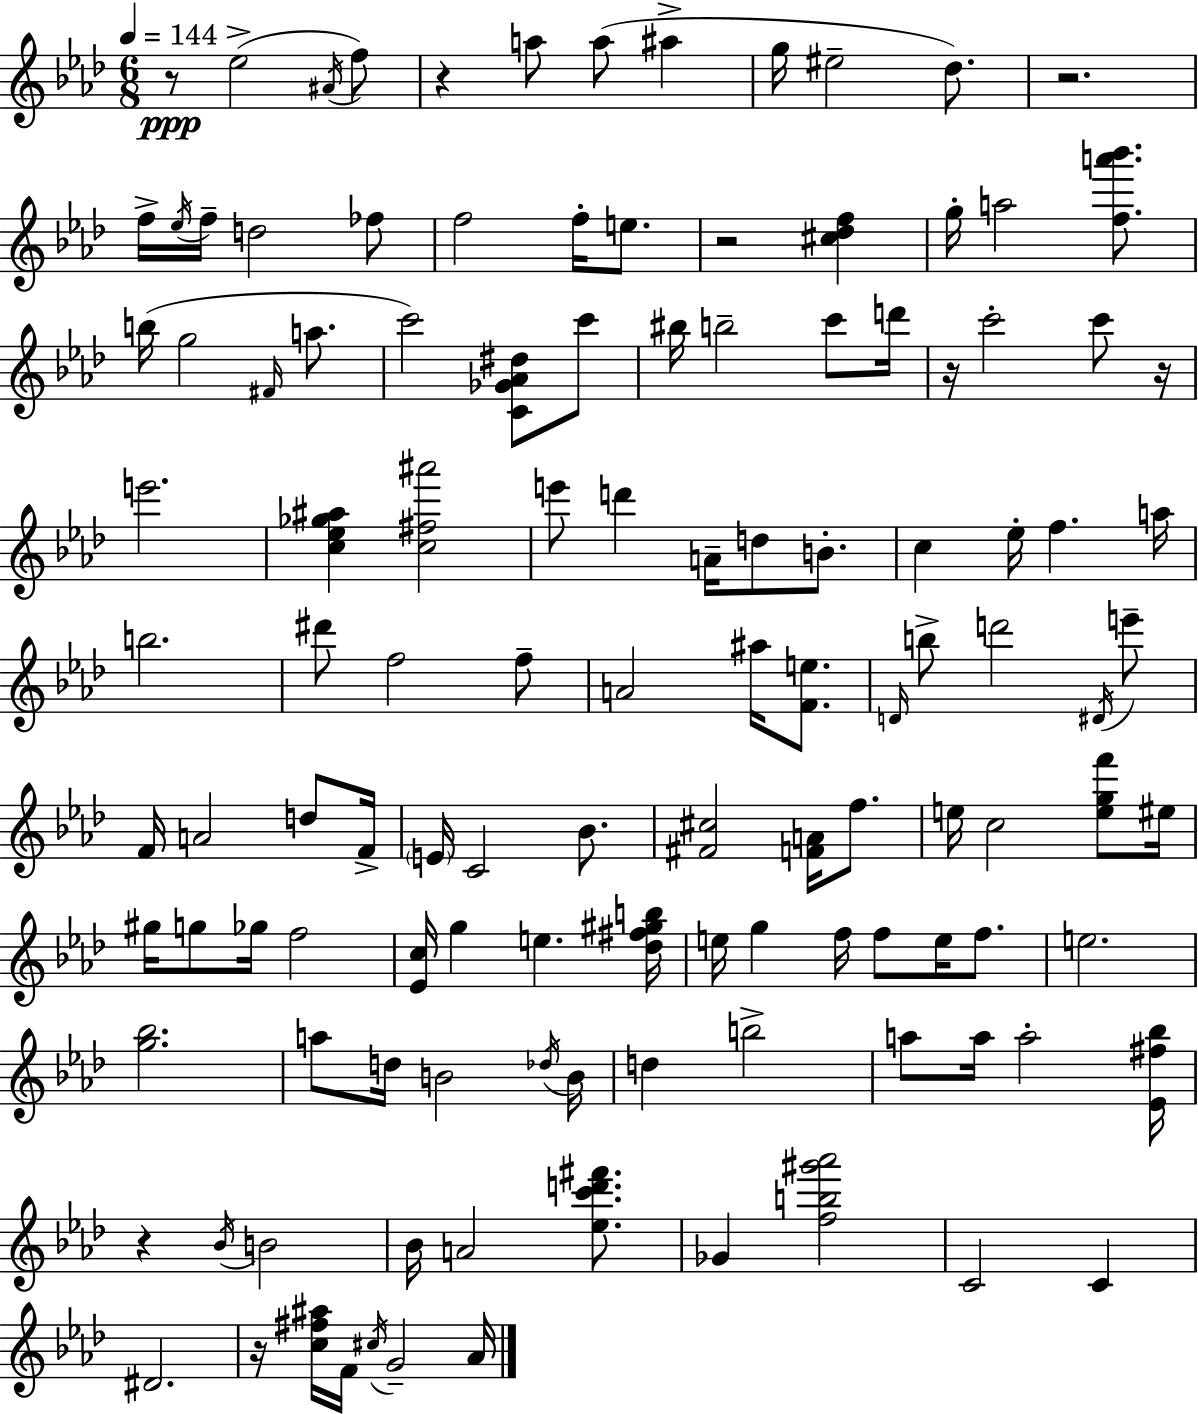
{
  \clef treble
  \numericTimeSignature
  \time 6/8
  \key f \minor
  \tempo 4 = 144
  r8\ppp ees''2->( \acciaccatura { ais'16 } f''8) | r4 a''8 a''8( ais''4-> | g''16 eis''2-- des''8.) | r2. | \break f''16-> \acciaccatura { ees''16 } f''16-- d''2 fes''8 | f''2 f''16-. e''8. | r2 <cis'' des'' f''>4 | g''16-. a''2 <f'' a''' bes'''>8. | \break b''16( g''2 \grace { fis'16 } a''8. | c'''2) <c' ges' aes' dis''>8 c'''8 | bis''16 b''2-- c'''8 d'''16 | r16 c'''2-. c'''8 r16 | \break e'''2. | <c'' ees'' ges'' ais''>4 <c'' fis'' ais'''>2 | e'''8 d'''4 a'16-- d''8 b'8.-. | c''4 ees''16-. f''4. a''16 | \break b''2. | dis'''8 f''2 f''8-- | a'2 ais''16 <f' e''>8. | \grace { d'16 } b''8-> d'''2 \acciaccatura { dis'16 } e'''8-- | \break f'16 a'2 d''8 f'16-> | \parenthesize e'16 c'2 bes'8. | <fis' cis''>2 <f' a'>16 f''8. | e''16 c''2 <e'' g'' f'''>8 eis''16 | \break gis''16 g''8 ges''16 f''2 | <ees' c''>16 g''4 e''4. <des'' fis'' gis'' b''>16 | e''16 g''4 f''16 f''8 e''16 f''8. | e''2. | \break <g'' bes''>2. | a''8 d''16 b'2 \acciaccatura { des''16 } b'16 | d''4 b''2-> | a''8 a''16 a''2-. <ees' fis'' bes''>16 | \break r4 \acciaccatura { bes'16 } b'2 | bes'16 a'2 <ees'' c''' d''' fis'''>8. | ges'4 <f'' b'' gis''' aes'''>2 | c'2 c'4 | \break dis'2. | r16 <c'' fis'' ais''>16 f'16 \acciaccatura { cis''16 } g'2-- aes'16 | \bar "|."
}